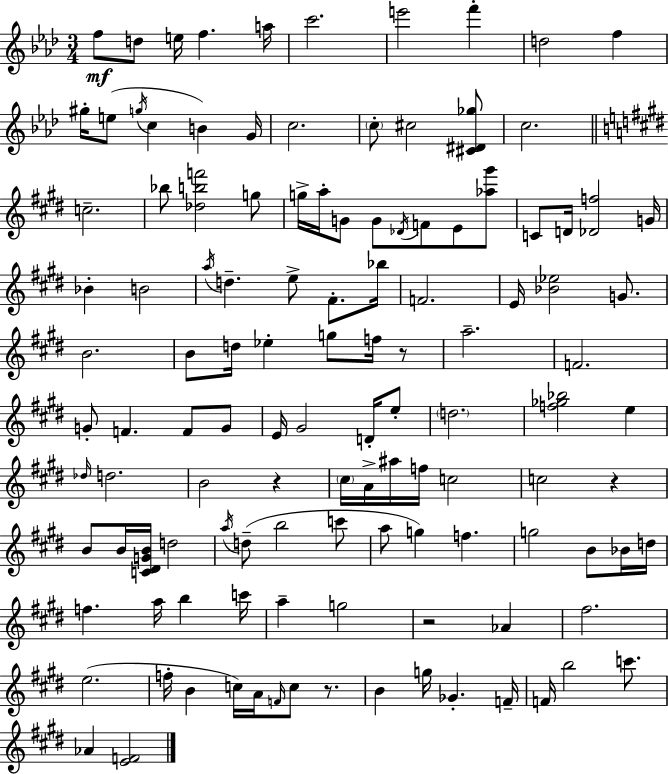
X:1
T:
M:3/4
L:1/8
K:Ab
!mf!f =d =e/2 f3 =a/2 | c'6 | =e'4 .f'2 | =d4 f2 |
.^g/2 (=e {/=g/2} c2 =B2) =G/2 | c6 | .c ^c4 [^C^D_g] | c6 ||
K:E
!tenuto!=c6 | _b [_d=b=f']4 =g | !accent!=g/2 .a/2 =G =G {/_D/2} =F E [_a^g'] | =C =D/2 [_D=f]4 =G/2 |
._B2 =B4 | {/a/2} !tenuto!=d3 !accent!e .F3/2 _b/2 | =F6 | E/2 [_B_e]4 =G3/2 |
B6 | B =d/2 ._e2 =g =f/2 z | !tenuto!a6 | =F6 |
.=G =F3 =F =G | E/2 G4 .=D/2 .e | =d6 | [=f_g_b]4 e2 |
{_d/2} =d6 | B4 z2 | c/2 !accent!A/2 ^a/2 =f/2 =c4 | =c4 z2 |
B B/2 [=CD=GB]/2 =d4 | {/a/2} (!tenuto!=d b4 =c' | a =g2) =f3 | =g4 B _B/2 =d/2 |
=f3 a/2 b2 =c'/2 | !tenuto!a2 =g4 | z4 _A2 | f6 |
(e6 | .=f/2 B2 =c/2) A/2 {=F/2} =c z3/2 | B2 =g/2 ._G3 !tenuto!=F/2 | =F/2 b4 =c'3/2 |
_A2 [E=F]4 |]